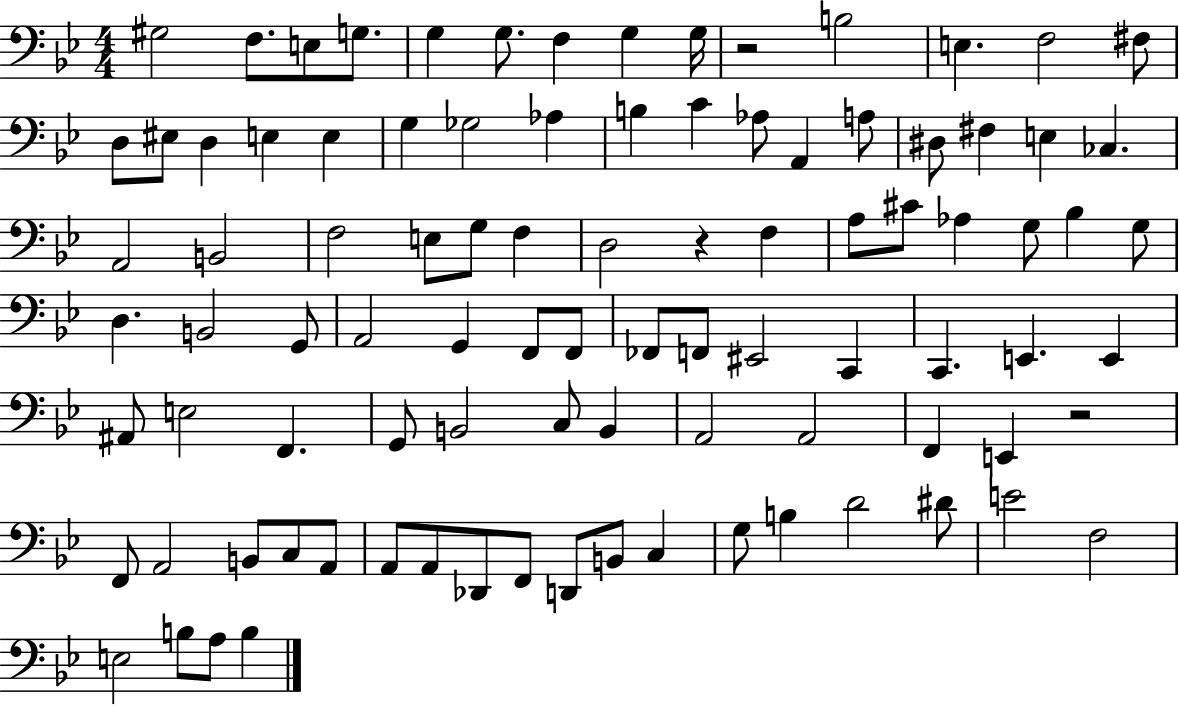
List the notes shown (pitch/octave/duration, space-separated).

G#3/h F3/e. E3/e G3/e. G3/q G3/e. F3/q G3/q G3/s R/h B3/h E3/q. F3/h F#3/e D3/e E#3/e D3/q E3/q E3/q G3/q Gb3/h Ab3/q B3/q C4/q Ab3/e A2/q A3/e D#3/e F#3/q E3/q Cb3/q. A2/h B2/h F3/h E3/e G3/e F3/q D3/h R/q F3/q A3/e C#4/e Ab3/q G3/e Bb3/q G3/e D3/q. B2/h G2/e A2/h G2/q F2/e F2/e Fb2/e F2/e E#2/h C2/q C2/q. E2/q. E2/q A#2/e E3/h F2/q. G2/e B2/h C3/e B2/q A2/h A2/h F2/q E2/q R/h F2/e A2/h B2/e C3/e A2/e A2/e A2/e Db2/e F2/e D2/e B2/e C3/q G3/e B3/q D4/h D#4/e E4/h F3/h E3/h B3/e A3/e B3/q